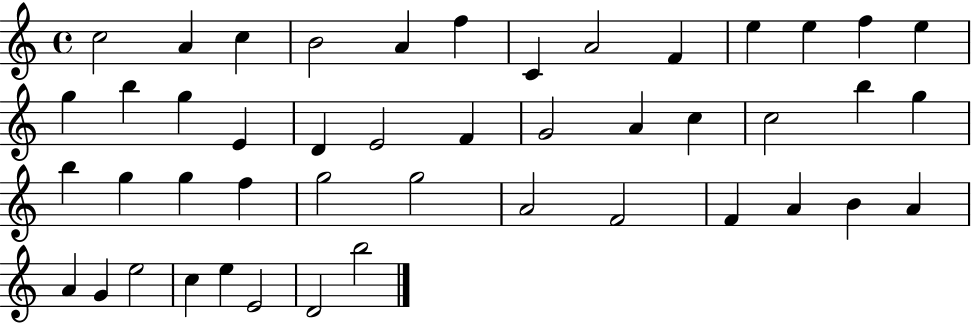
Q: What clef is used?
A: treble